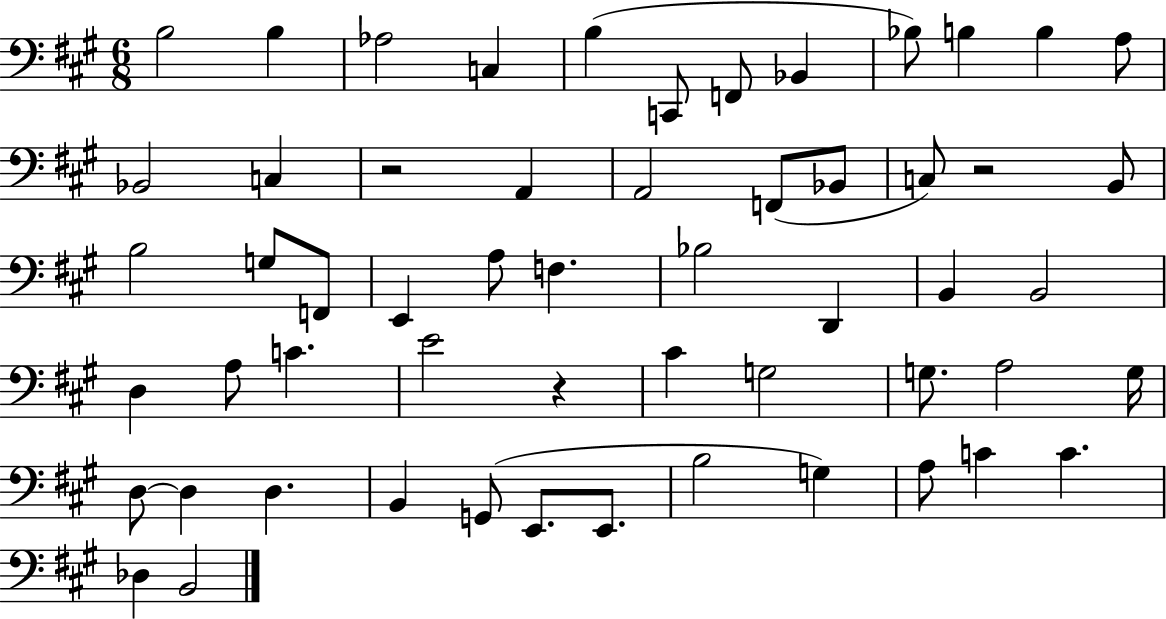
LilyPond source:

{
  \clef bass
  \numericTimeSignature
  \time 6/8
  \key a \major
  b2 b4 | aes2 c4 | b4( c,8 f,8 bes,4 | bes8) b4 b4 a8 | \break bes,2 c4 | r2 a,4 | a,2 f,8( bes,8 | c8) r2 b,8 | \break b2 g8 f,8 | e,4 a8 f4. | bes2 d,4 | b,4 b,2 | \break d4 a8 c'4. | e'2 r4 | cis'4 g2 | g8. a2 g16 | \break d8~ d4 d4. | b,4 g,8( e,8. e,8. | b2 g4) | a8 c'4 c'4. | \break des4 b,2 | \bar "|."
}